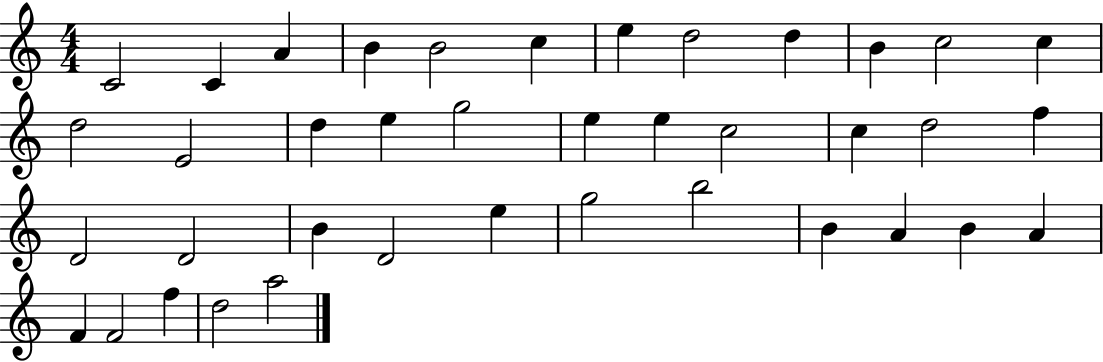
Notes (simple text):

C4/h C4/q A4/q B4/q B4/h C5/q E5/q D5/h D5/q B4/q C5/h C5/q D5/h E4/h D5/q E5/q G5/h E5/q E5/q C5/h C5/q D5/h F5/q D4/h D4/h B4/q D4/h E5/q G5/h B5/h B4/q A4/q B4/q A4/q F4/q F4/h F5/q D5/h A5/h